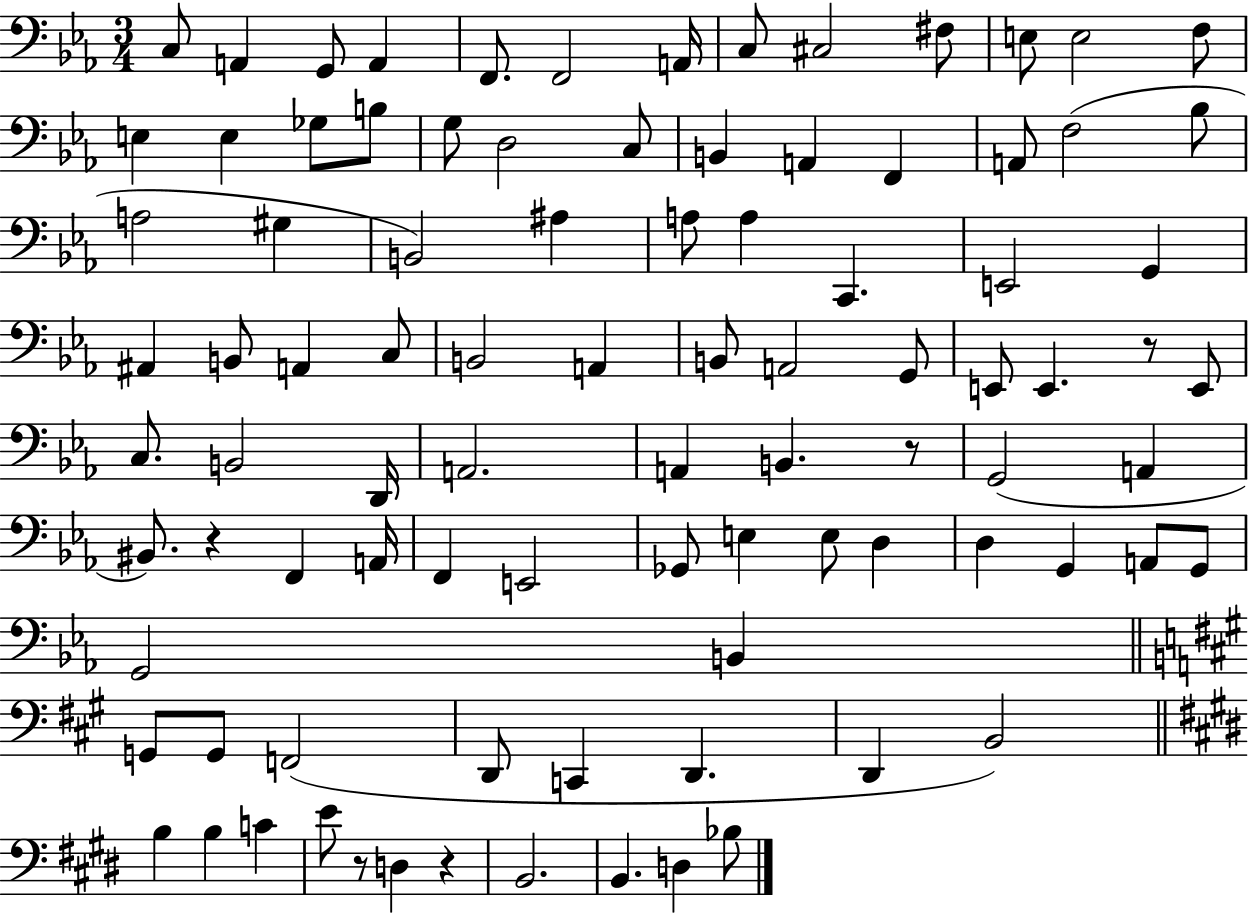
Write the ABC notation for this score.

X:1
T:
M:3/4
L:1/8
K:Eb clef=bass
C, =A,,2 G,, =A,,2 | F,,3/2 F,,4 =A,,/2 | C, ^C,4 ^F, | =E, =E,4 F, |
=E,2 =E,2 _G, =B, | G, D,4 C, | =B,,2 =A,,2 F,,2 | =A,, (F,4 B, |
=A,4 ^G,2 | =B,,4) ^A,2 | =A, =A,2 C,,3 | =E,,4 G,,2 |
^A,,2 =B,, =A,,2 C, | =B,,4 =A,,2 | =B,, =A,,4 G,, | =E,, =E,,3 z =E,, |
C,3/2 =B,,4 D,,/2 | =A,,6 | =A,,2 =B,,3 z | (G,,4 =A,,2 |
^B,,3/2) z2 F,,2 =A,,/2 | F,,2 =E,,4 | _G,, =E,2 =E, D,2 | D,2 G,,2 =A,, G,, |
G,,4 =B,,2 ||
K:A clef=bass
=G,, =G,, (=F,,4 | D,, =C,,2 D,,3 | D,,2 B,,4) ||
K:E clef=bass
B,2 B,2 =C2 | E z =D,2 z2 | B,,6 | B,,3 =D,2 _B, |]